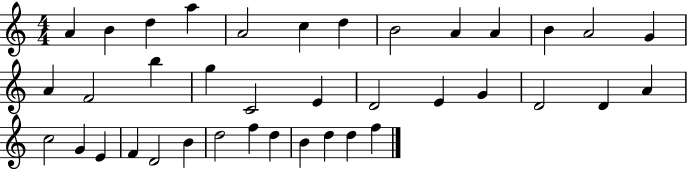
{
  \clef treble
  \numericTimeSignature
  \time 4/4
  \key c \major
  a'4 b'4 d''4 a''4 | a'2 c''4 d''4 | b'2 a'4 a'4 | b'4 a'2 g'4 | \break a'4 f'2 b''4 | g''4 c'2 e'4 | d'2 e'4 g'4 | d'2 d'4 a'4 | \break c''2 g'4 e'4 | f'4 d'2 b'4 | d''2 f''4 d''4 | b'4 d''4 d''4 f''4 | \break \bar "|."
}